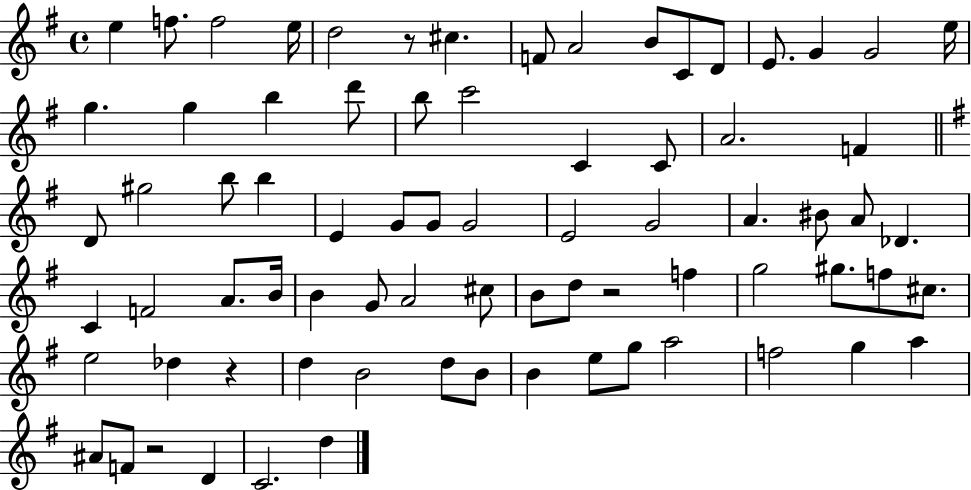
{
  \clef treble
  \time 4/4
  \defaultTimeSignature
  \key g \major
  e''4 f''8. f''2 e''16 | d''2 r8 cis''4. | f'8 a'2 b'8 c'8 d'8 | e'8. g'4 g'2 e''16 | \break g''4. g''4 b''4 d'''8 | b''8 c'''2 c'4 c'8 | a'2. f'4 | \bar "||" \break \key e \minor d'8 gis''2 b''8 b''4 | e'4 g'8 g'8 g'2 | e'2 g'2 | a'4. bis'8 a'8 des'4. | \break c'4 f'2 a'8. b'16 | b'4 g'8 a'2 cis''8 | b'8 d''8 r2 f''4 | g''2 gis''8. f''8 cis''8. | \break e''2 des''4 r4 | d''4 b'2 d''8 b'8 | b'4 e''8 g''8 a''2 | f''2 g''4 a''4 | \break ais'8 f'8 r2 d'4 | c'2. d''4 | \bar "|."
}